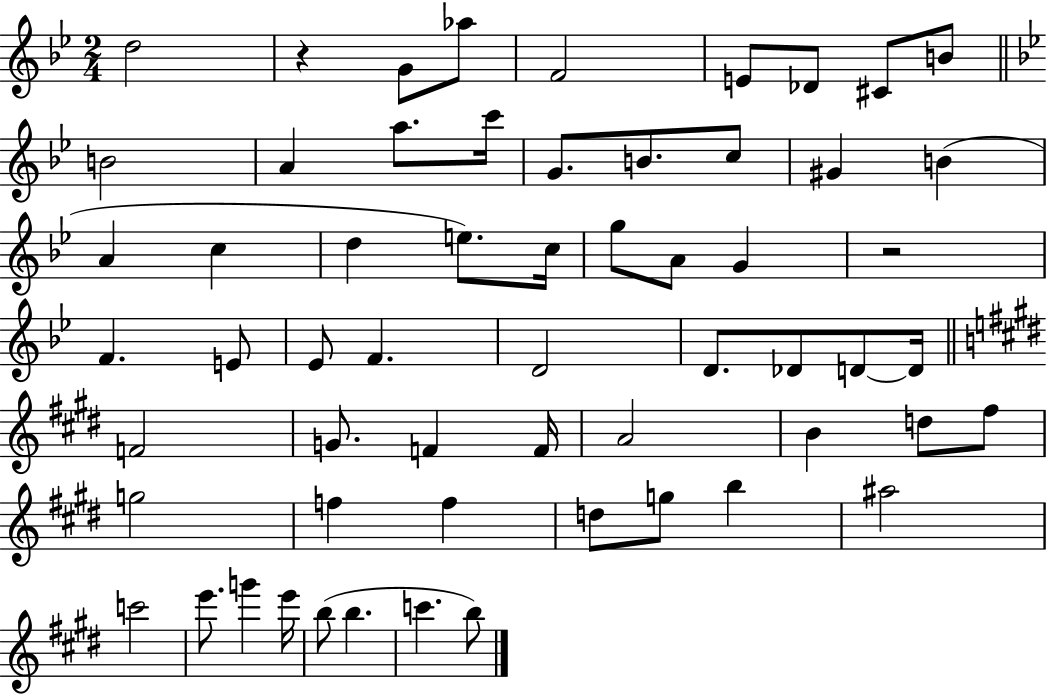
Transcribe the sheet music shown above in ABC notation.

X:1
T:
M:2/4
L:1/8
K:Bb
d4 | z2 G _a | F4 | =E _D ^C =B ||
K:Bb
=B4 | A2 a3/2 c'/2 | G3/2 =B3/2 c | ^G2 (=B2 |
A2 c2 | d2 =e3/2) c/2 | g A G2 | z4 |
F3 =E | E F3 | D4 | D3/2 _D =D- =D/2 ||
K:E
=F4 | =G3/2 =F2 =F/2 | A4 | B2 =d f |
=g4 | =f2 =f2 | =d =g b2 | ^a4 |
=c'4 | e'3/2 =g'2 e'/2 | (b b3 | =c'3 b) |]